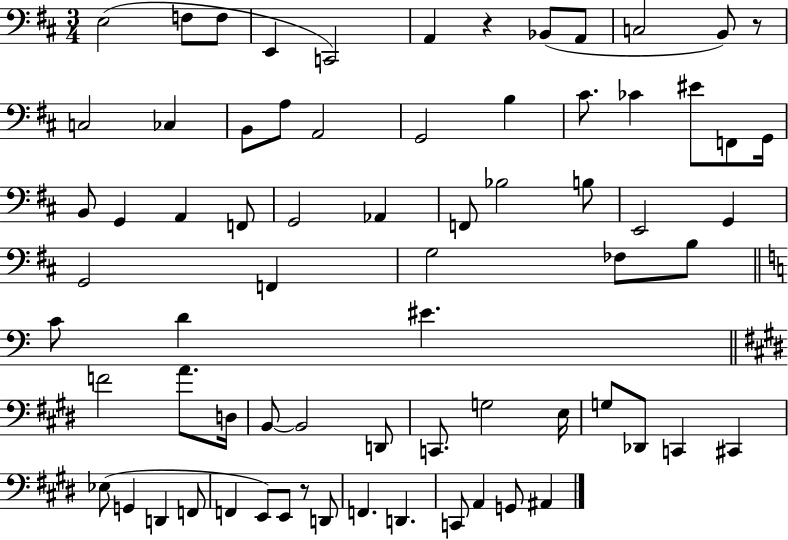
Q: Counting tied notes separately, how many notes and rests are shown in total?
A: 71